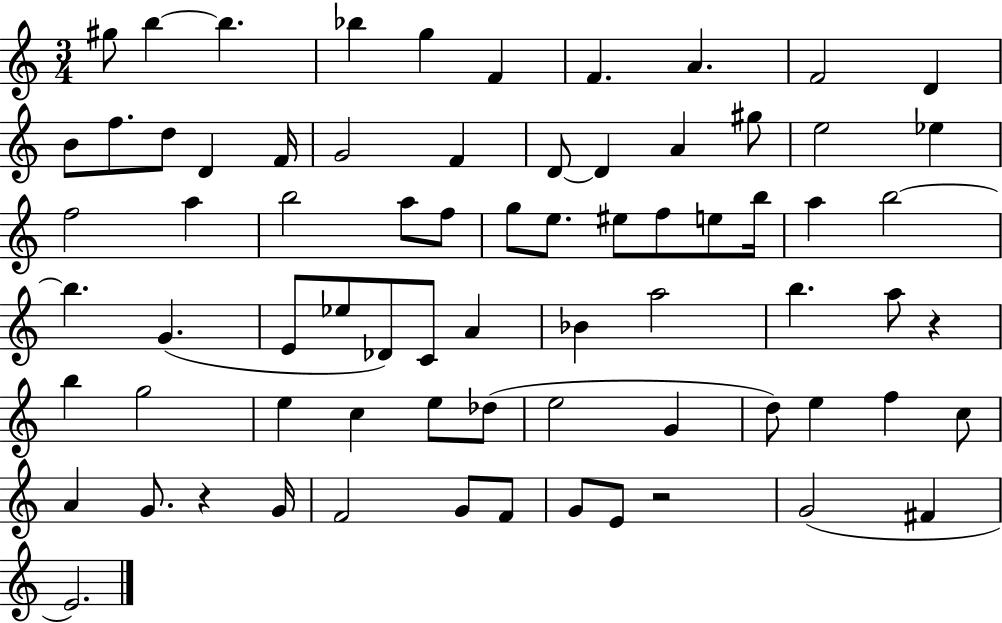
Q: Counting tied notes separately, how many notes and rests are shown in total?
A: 73